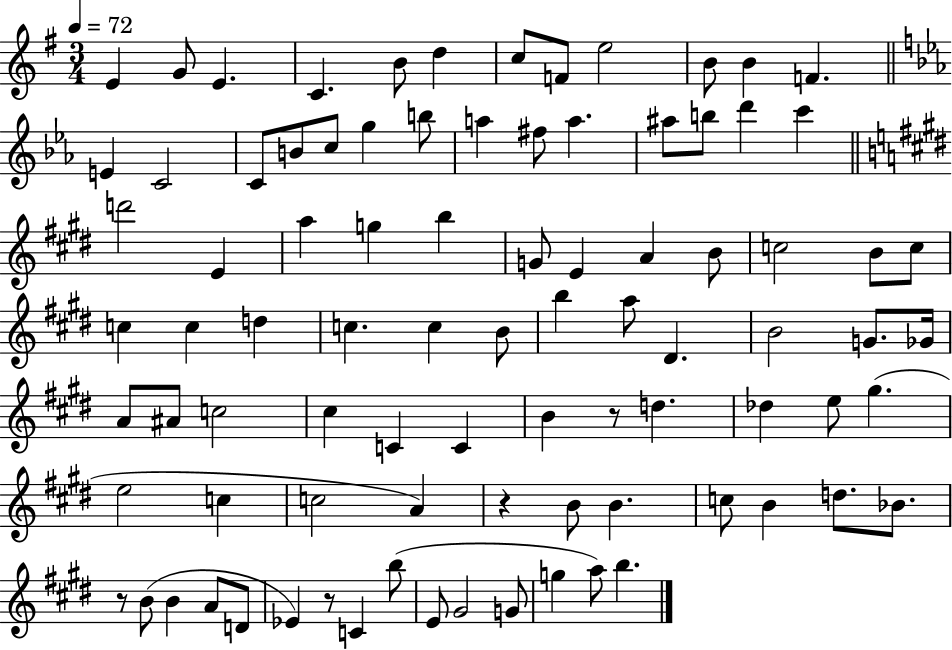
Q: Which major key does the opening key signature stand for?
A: G major